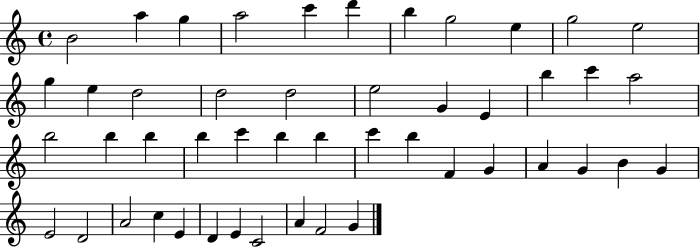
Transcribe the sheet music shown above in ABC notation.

X:1
T:
M:C
L:1/8
K:C
B4 a2 g2 | a4 c'2 d'2 | b2 g4 e2 | g4 e4 |
g2 e2 d4 | d4 d4 | e4 G2 E2 | b2 c'2 a4 |
b4 b2 b2 | b2 c'2 b2 b2 | c'2 b2 F2 G2 | A2 G2 B2 G2 |
E4 D4 | A4 c2 E2 | D2 E2 C4 | A2 F4 G2 |]